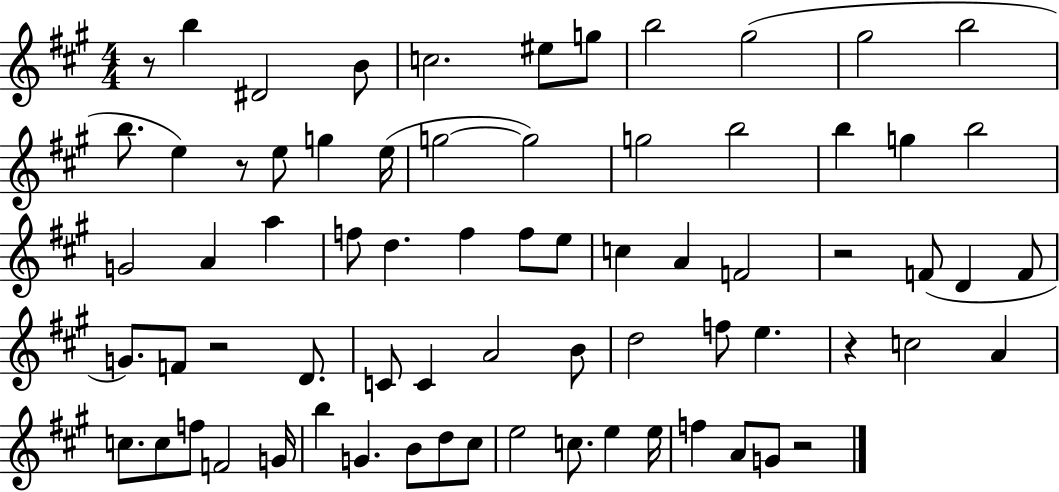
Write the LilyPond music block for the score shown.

{
  \clef treble
  \numericTimeSignature
  \time 4/4
  \key a \major
  r8 b''4 dis'2 b'8 | c''2. eis''8 g''8 | b''2 gis''2( | gis''2 b''2 | \break b''8. e''4) r8 e''8 g''4 e''16( | g''2~ g''2) | g''2 b''2 | b''4 g''4 b''2 | \break g'2 a'4 a''4 | f''8 d''4. f''4 f''8 e''8 | c''4 a'4 f'2 | r2 f'8( d'4 f'8 | \break g'8.) f'8 r2 d'8. | c'8 c'4 a'2 b'8 | d''2 f''8 e''4. | r4 c''2 a'4 | \break c''8. c''8 f''8 f'2 g'16 | b''4 g'4. b'8 d''8 cis''8 | e''2 c''8. e''4 e''16 | f''4 a'8 g'8 r2 | \break \bar "|."
}